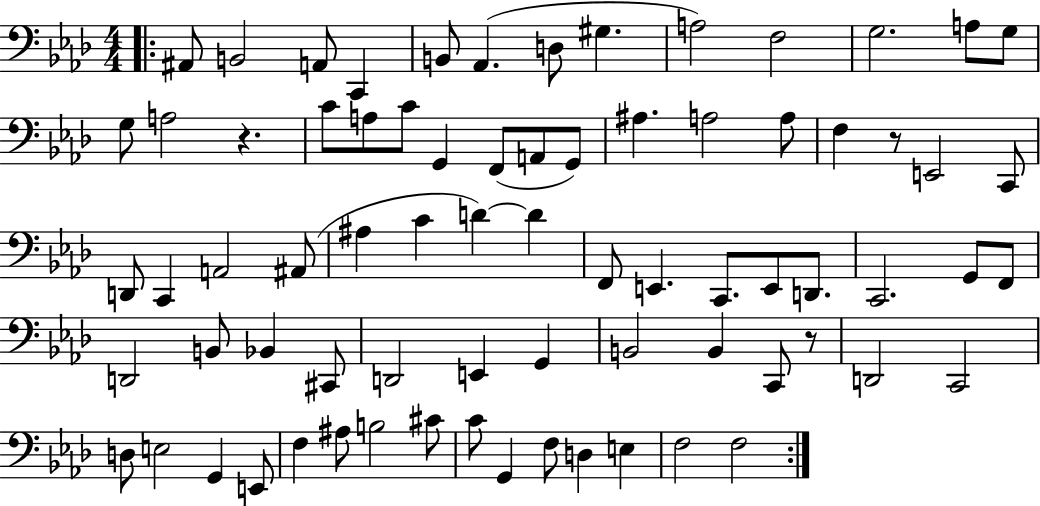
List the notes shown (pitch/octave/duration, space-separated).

A#2/e B2/h A2/e C2/q B2/e Ab2/q. D3/e G#3/q. A3/h F3/h G3/h. A3/e G3/e G3/e A3/h R/q. C4/e A3/e C4/e G2/q F2/e A2/e G2/e A#3/q. A3/h A3/e F3/q R/e E2/h C2/e D2/e C2/q A2/h A#2/e A#3/q C4/q D4/q D4/q F2/e E2/q. C2/e. E2/e D2/e. C2/h. G2/e F2/e D2/h B2/e Bb2/q C#2/e D2/h E2/q G2/q B2/h B2/q C2/e R/e D2/h C2/h D3/e E3/h G2/q E2/e F3/q A#3/e B3/h C#4/e C4/e G2/q F3/e D3/q E3/q F3/h F3/h